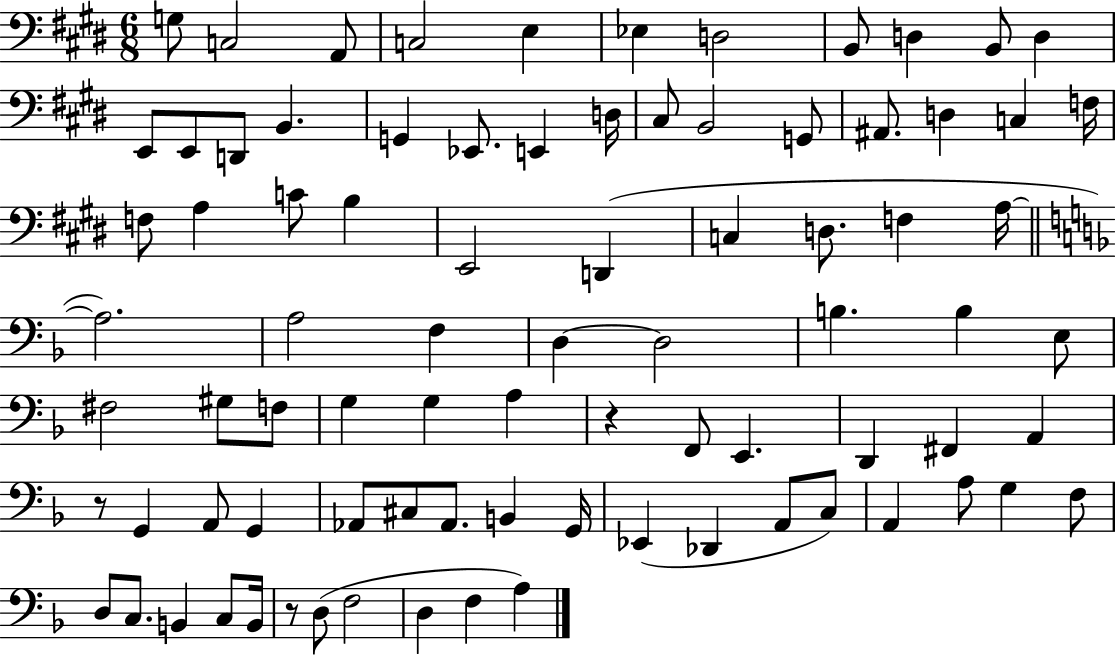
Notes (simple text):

G3/e C3/h A2/e C3/h E3/q Eb3/q D3/h B2/e D3/q B2/e D3/q E2/e E2/e D2/e B2/q. G2/q Eb2/e. E2/q D3/s C#3/e B2/h G2/e A#2/e. D3/q C3/q F3/s F3/e A3/q C4/e B3/q E2/h D2/q C3/q D3/e. F3/q A3/s A3/h. A3/h F3/q D3/q D3/h B3/q. B3/q E3/e F#3/h G#3/e F3/e G3/q G3/q A3/q R/q F2/e E2/q. D2/q F#2/q A2/q R/e G2/q A2/e G2/q Ab2/e C#3/e Ab2/e. B2/q G2/s Eb2/q Db2/q A2/e C3/e A2/q A3/e G3/q F3/e D3/e C3/e. B2/q C3/e B2/s R/e D3/e F3/h D3/q F3/q A3/q